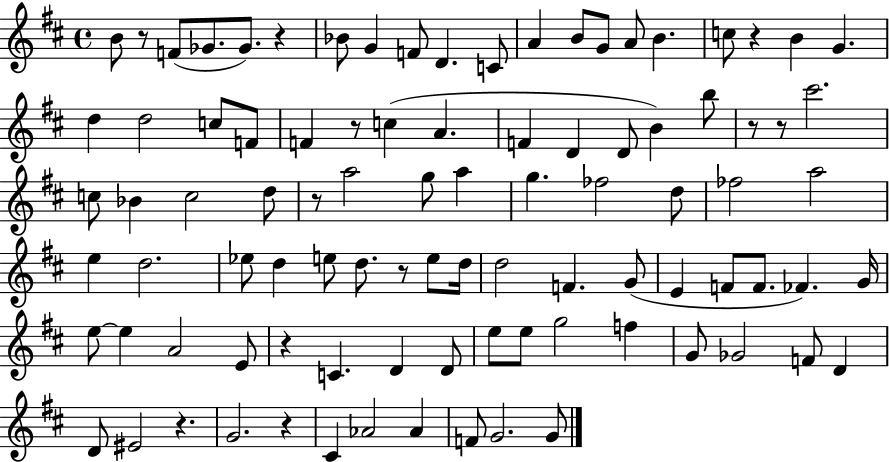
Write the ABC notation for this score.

X:1
T:
M:C
L:1/8
K:D
B z (=F _G3/2 _G3/2) z2 | _B G2 =F D3 =C | A2 B G A B3 | =c z2 B2 G3 |
d2 d4 =c =F | =F2 z (=c2 A3 | =F2 D2 D B2) b | z z c'6 |
=c _B2 =c4 d | z a4 g a2 | g3 _f4 d | _f4 a4 |
e2 d6 | _e d2 =e d3/2 z =e d/2 | d4 =F3 (G | E2 =F =F3/2 _F3) G/2 |
e- e2 A4 E | z2 =C3 D2 D | e e g4 =f2 | G _G4 =F D2 |
D ^E4 z3 | G6 z2 | C2 _A4 _A2 | =F G6 G |]